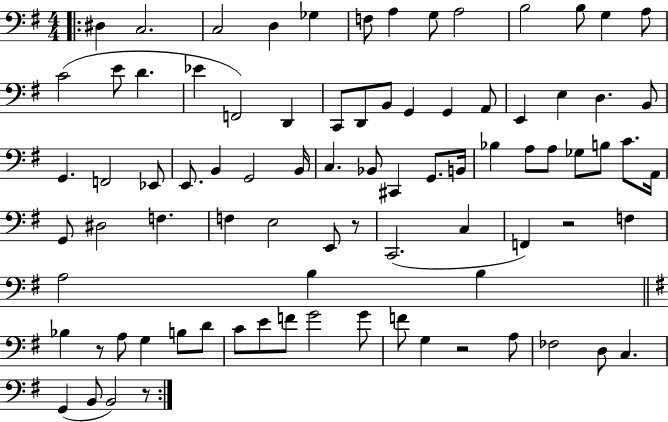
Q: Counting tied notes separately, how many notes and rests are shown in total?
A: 85